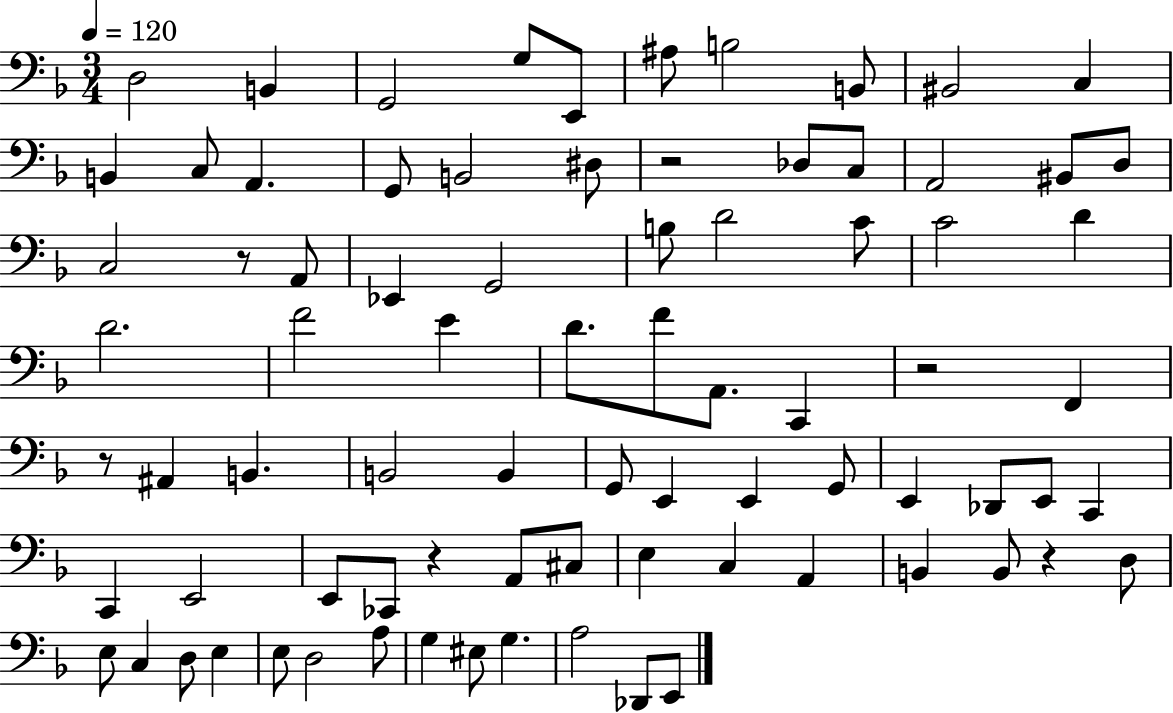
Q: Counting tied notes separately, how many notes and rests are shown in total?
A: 81